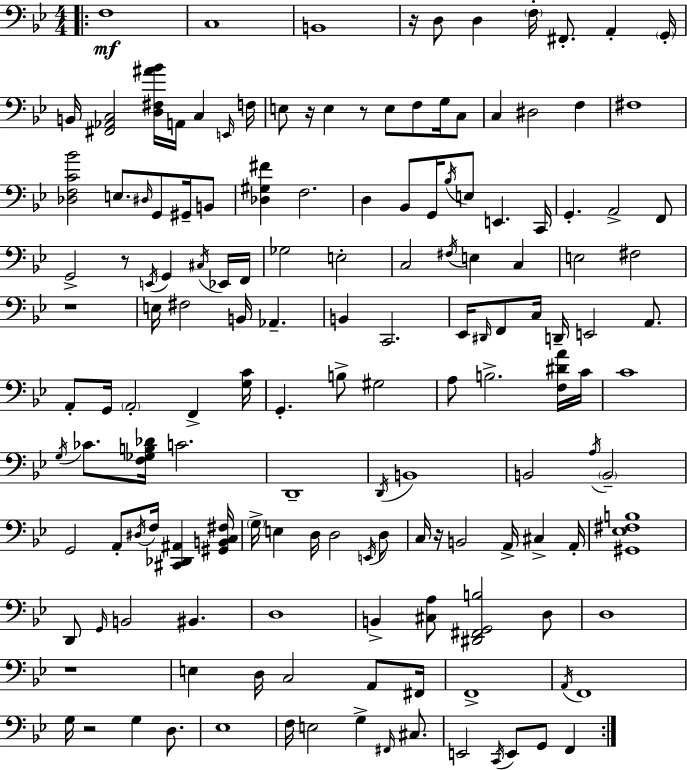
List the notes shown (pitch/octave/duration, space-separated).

F3/w C3/w B2/w R/s D3/e D3/q F3/s F#2/e. A2/q G2/s B2/s [F#2,Ab2,C3]/h [D3,F#3,A#4,Bb4]/s A2/s C3/q {E2/s} F3/s E3/e R/s E3/q R/e E3/e F3/e G3/s C3/e C3/q D#3/h F3/q F#3/w [Db3,F3,C4,Bb4]/h E3/e. {D#3/s} G2/e G#2/s B2/e [Db3,G#3,F#4]/q F3/h. D3/q Bb2/e G2/s {Bb3/s} E3/e E2/q. C2/s G2/q. A2/h F2/e G2/h R/e {E2/s} G2/q {C#3/s} Eb2/s F2/s Gb3/h E3/h C3/h {F#3/s} E3/q C3/q E3/h F#3/h R/w E3/s F#3/h B2/s Ab2/q. B2/q C2/h. Eb2/s {D#2/s} F2/e C3/s D2/s E2/h A2/e. A2/e G2/s A2/h F2/q [G3,C4]/s G2/q. B3/e G#3/h A3/e B3/h. [F3,D#4,A4]/s C4/s C4/w {G3/s} Cb4/e. [F3,Gb3,B3,Db4]/s C4/h. D2/w {D2/s} B2/w B2/h {A3/s} B2/h G2/h A2/e {D#3/s} F3/s [C#2,Db2,A#2]/q [G#2,B2,C3,F#3]/s G3/s E3/q D3/s D3/h {E2/s} D3/e C3/s R/s B2/h A2/s C#3/q A2/s [G#2,Eb3,F#3,B3]/w D2/e {G2/s} B2/h B#2/q. D3/w B2/q [C#3,A3]/e [D#2,F#2,G2,B3]/h D3/e D3/w R/w E3/q D3/s C3/h A2/e F#2/s F2/w {A2/s} F2/w G3/s R/h G3/q D3/e. Eb3/w F3/s E3/h G3/q {F#2/s} C#3/e. E2/h {C2/s} E2/e G2/e F2/q